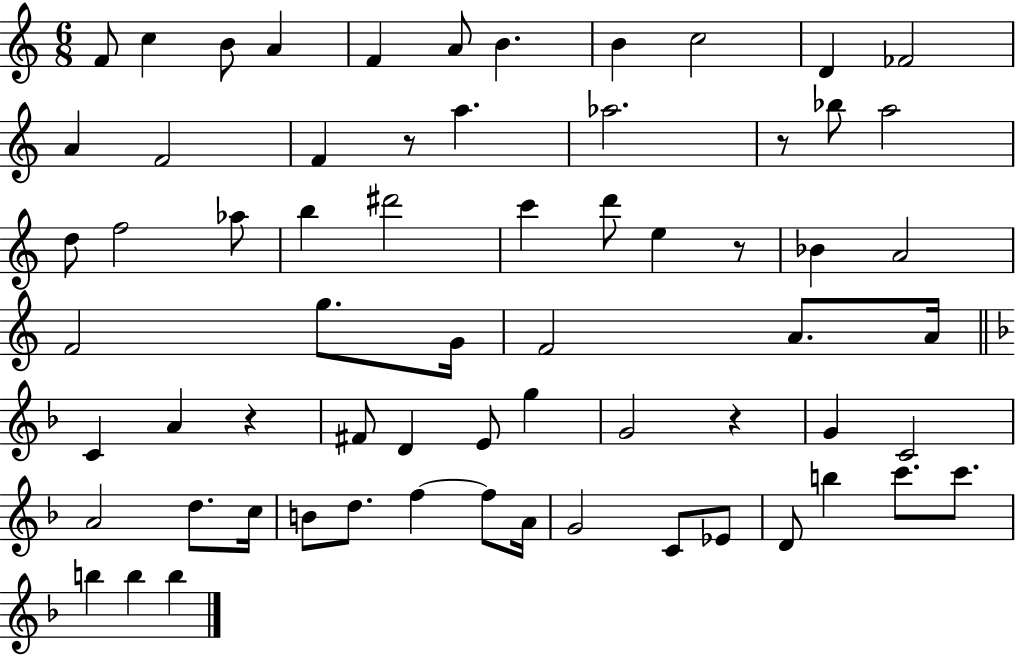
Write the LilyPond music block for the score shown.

{
  \clef treble
  \numericTimeSignature
  \time 6/8
  \key c \major
  f'8 c''4 b'8 a'4 | f'4 a'8 b'4. | b'4 c''2 | d'4 fes'2 | \break a'4 f'2 | f'4 r8 a''4. | aes''2. | r8 bes''8 a''2 | \break d''8 f''2 aes''8 | b''4 dis'''2 | c'''4 d'''8 e''4 r8 | bes'4 a'2 | \break f'2 g''8. g'16 | f'2 a'8. a'16 | \bar "||" \break \key f \major c'4 a'4 r4 | fis'8 d'4 e'8 g''4 | g'2 r4 | g'4 c'2 | \break a'2 d''8. c''16 | b'8 d''8. f''4~ f''8 a'16 | g'2 c'8 ees'8 | d'8 b''4 c'''8. c'''8. | \break b''4 b''4 b''4 | \bar "|."
}